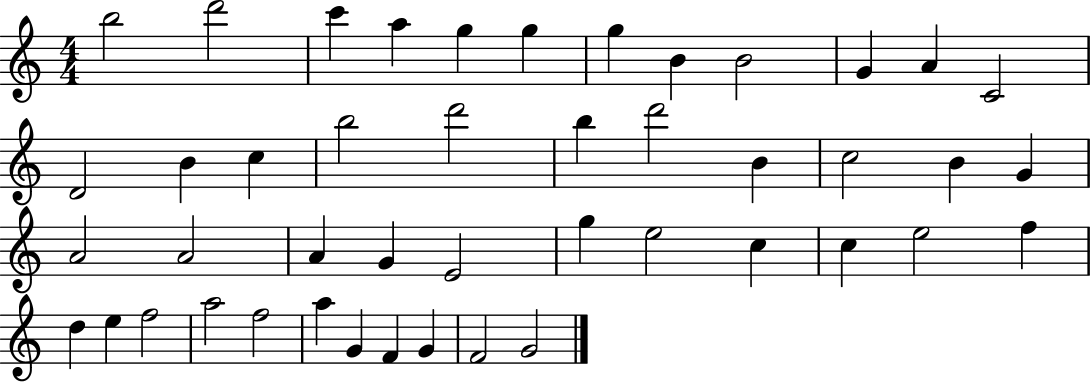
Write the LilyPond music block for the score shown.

{
  \clef treble
  \numericTimeSignature
  \time 4/4
  \key c \major
  b''2 d'''2 | c'''4 a''4 g''4 g''4 | g''4 b'4 b'2 | g'4 a'4 c'2 | \break d'2 b'4 c''4 | b''2 d'''2 | b''4 d'''2 b'4 | c''2 b'4 g'4 | \break a'2 a'2 | a'4 g'4 e'2 | g''4 e''2 c''4 | c''4 e''2 f''4 | \break d''4 e''4 f''2 | a''2 f''2 | a''4 g'4 f'4 g'4 | f'2 g'2 | \break \bar "|."
}